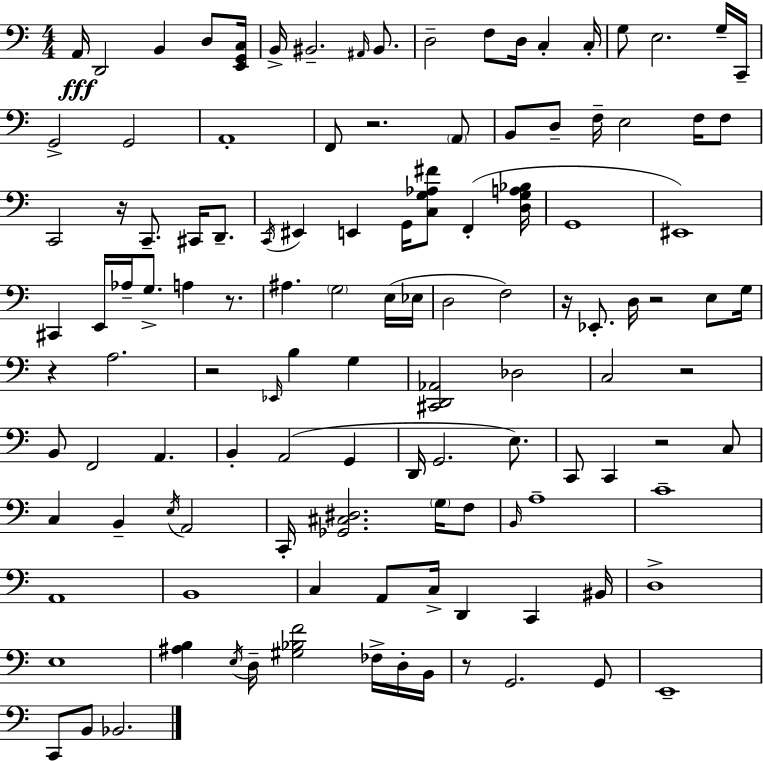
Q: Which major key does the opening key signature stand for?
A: C major